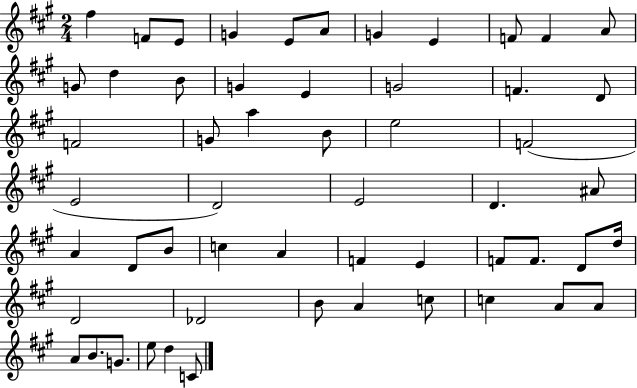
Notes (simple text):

F#5/q F4/e E4/e G4/q E4/e A4/e G4/q E4/q F4/e F4/q A4/e G4/e D5/q B4/e G4/q E4/q G4/h F4/q. D4/e F4/h G4/e A5/q B4/e E5/h F4/h E4/h D4/h E4/h D4/q. A#4/e A4/q D4/e B4/e C5/q A4/q F4/q E4/q F4/e F4/e. D4/e D5/s D4/h Db4/h B4/e A4/q C5/e C5/q A4/e A4/e A4/e B4/e. G4/e. E5/e D5/q C4/e